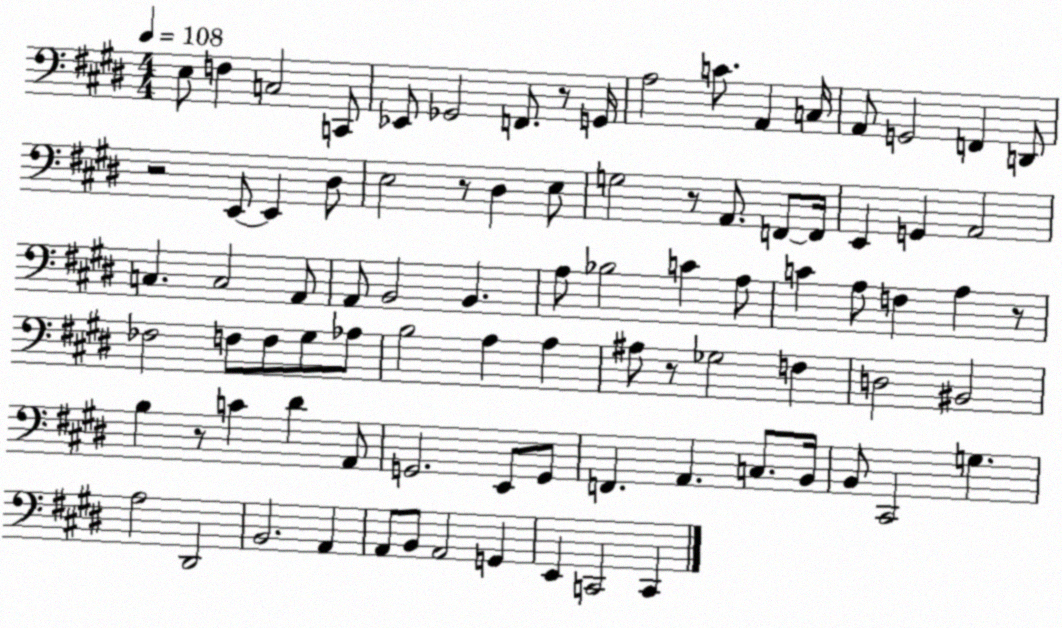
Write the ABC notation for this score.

X:1
T:
M:4/4
L:1/8
Q:1/4=108
K:E clef=bass
E, =F,2 =C,4 =C,, | _E,, _G,,4 =F,,3/2 z =G,,/2 | A,4 =C3/2 A,,2 =C,/2 | A,, =G,,4 =F,,2 =D,, |
z4 E,,- E,,2 D, | E,4 z D,2 E, | =G,4 z A,,3/2 =F,,- =F,,/2 | E,,2 =G,,2 A,,4 |
=C,3 =C,4 A,, | A,, B,,4 B,,3 | A, _B,4 =C2 A, | =C2 A, =F,2 A,2 z |
_F,4 =F, =F, G, _A, | B,4 A,2 A,2 | ^A, z _G,4 =F,2 | =D,4 ^B,,4 |
B,2 z =C2 D2 A,, | =G,,6 E,, =G,, | =F,,3 A,,3 =C,3/2 B,,/2 | B,, C,,4 =G,3 |
A,4 D,,4 | B,,6 A,,2 | A,, B,, A,,4 =G,,2 | E,,2 =C,,4 =C,,2 |]